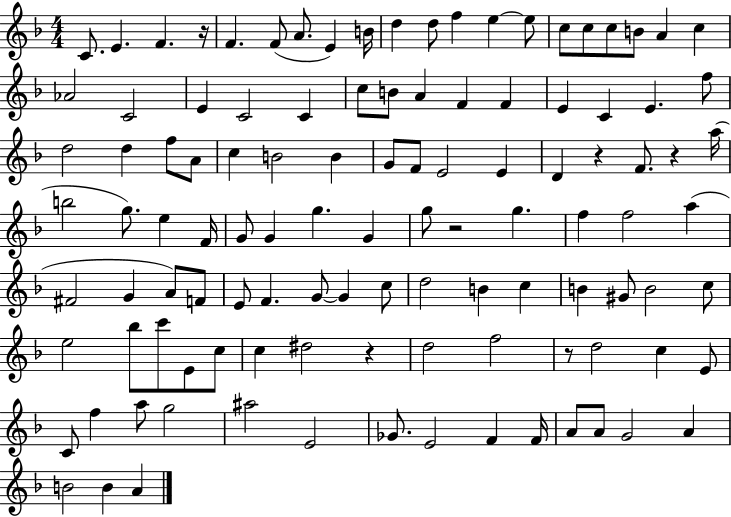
C4/e. E4/q. F4/q. R/s F4/q. F4/e A4/e. E4/q B4/s D5/q D5/e F5/q E5/q E5/e C5/e C5/e C5/e B4/e A4/q C5/q Ab4/h C4/h E4/q C4/h C4/q C5/e B4/e A4/q F4/q F4/q E4/q C4/q E4/q. F5/e D5/h D5/q F5/e A4/e C5/q B4/h B4/q G4/e F4/e E4/h E4/q D4/q R/q F4/e. R/q A5/s B5/h G5/e. E5/q F4/s G4/e G4/q G5/q. G4/q G5/e R/h G5/q. F5/q F5/h A5/q F#4/h G4/q A4/e F4/e E4/e F4/q. G4/e G4/q C5/e D5/h B4/q C5/q B4/q G#4/e B4/h C5/e E5/h Bb5/e C6/e E4/e C5/e C5/q D#5/h R/q D5/h F5/h R/e D5/h C5/q E4/e C4/e F5/q A5/e G5/h A#5/h E4/h Gb4/e. E4/h F4/q F4/s A4/e A4/e G4/h A4/q B4/h B4/q A4/q